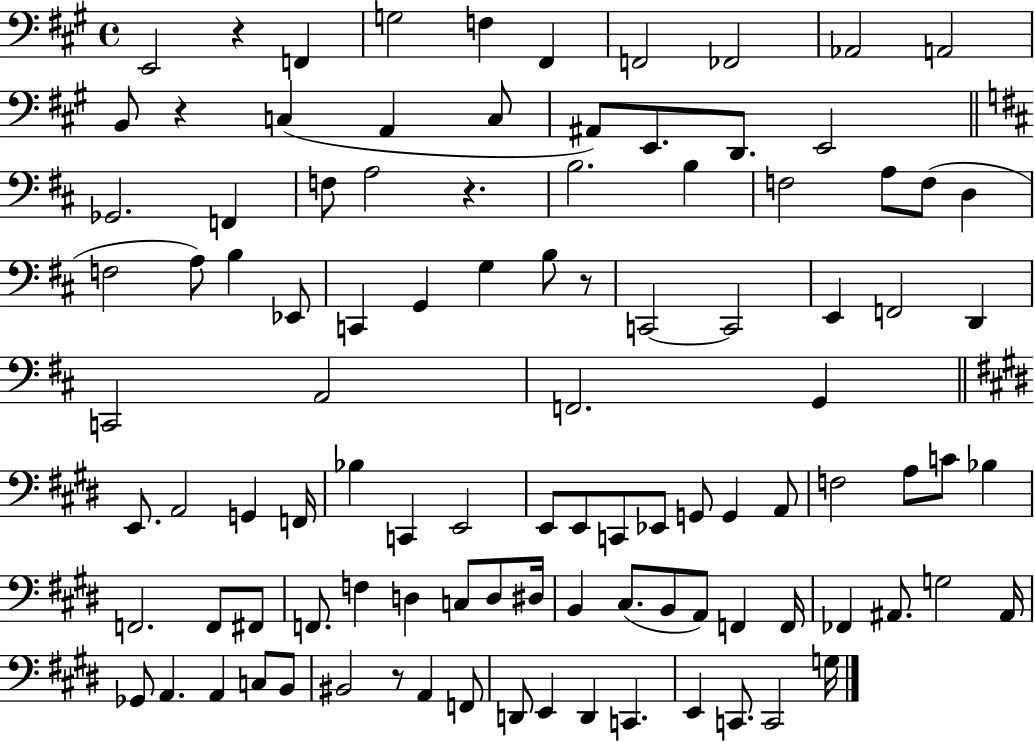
E2/h R/q F2/q G3/h F3/q F#2/q F2/h Fb2/h Ab2/h A2/h B2/e R/q C3/q A2/q C3/e A#2/e E2/e. D2/e. E2/h Gb2/h. F2/q F3/e A3/h R/q. B3/h. B3/q F3/h A3/e F3/e D3/q F3/h A3/e B3/q Eb2/e C2/q G2/q G3/q B3/e R/e C2/h C2/h E2/q F2/h D2/q C2/h A2/h F2/h. G2/q E2/e. A2/h G2/q F2/s Bb3/q C2/q E2/h E2/e E2/e C2/e Eb2/e G2/e G2/q A2/e F3/h A3/e C4/e Bb3/q F2/h. F2/e F#2/e F2/e. F3/q D3/q C3/e D3/e D#3/s B2/q C#3/e. B2/e A2/e F2/q F2/s Fb2/q A#2/e. G3/h A#2/s Gb2/e A2/q. A2/q C3/e B2/e B#2/h R/e A2/q F2/e D2/e E2/q D2/q C2/q. E2/q C2/e. C2/h G3/s